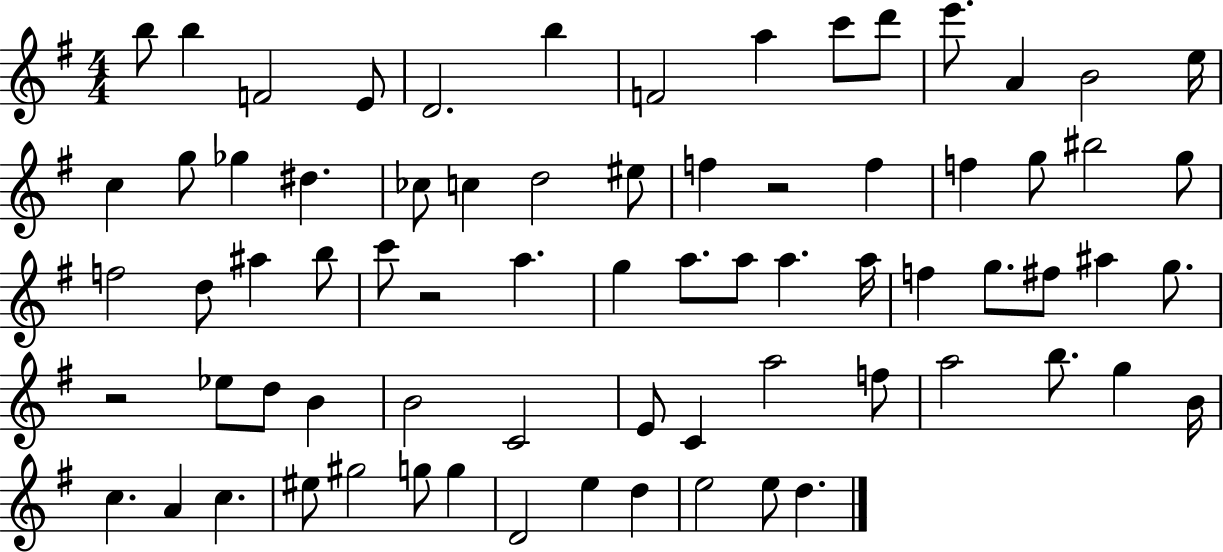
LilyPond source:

{
  \clef treble
  \numericTimeSignature
  \time 4/4
  \key g \major
  b''8 b''4 f'2 e'8 | d'2. b''4 | f'2 a''4 c'''8 d'''8 | e'''8. a'4 b'2 e''16 | \break c''4 g''8 ges''4 dis''4. | ces''8 c''4 d''2 eis''8 | f''4 r2 f''4 | f''4 g''8 bis''2 g''8 | \break f''2 d''8 ais''4 b''8 | c'''8 r2 a''4. | g''4 a''8. a''8 a''4. a''16 | f''4 g''8. fis''8 ais''4 g''8. | \break r2 ees''8 d''8 b'4 | b'2 c'2 | e'8 c'4 a''2 f''8 | a''2 b''8. g''4 b'16 | \break c''4. a'4 c''4. | eis''8 gis''2 g''8 g''4 | d'2 e''4 d''4 | e''2 e''8 d''4. | \break \bar "|."
}